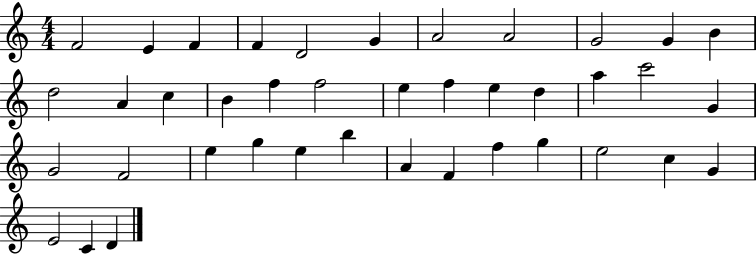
{
  \clef treble
  \numericTimeSignature
  \time 4/4
  \key c \major
  f'2 e'4 f'4 | f'4 d'2 g'4 | a'2 a'2 | g'2 g'4 b'4 | \break d''2 a'4 c''4 | b'4 f''4 f''2 | e''4 f''4 e''4 d''4 | a''4 c'''2 g'4 | \break g'2 f'2 | e''4 g''4 e''4 b''4 | a'4 f'4 f''4 g''4 | e''2 c''4 g'4 | \break e'2 c'4 d'4 | \bar "|."
}